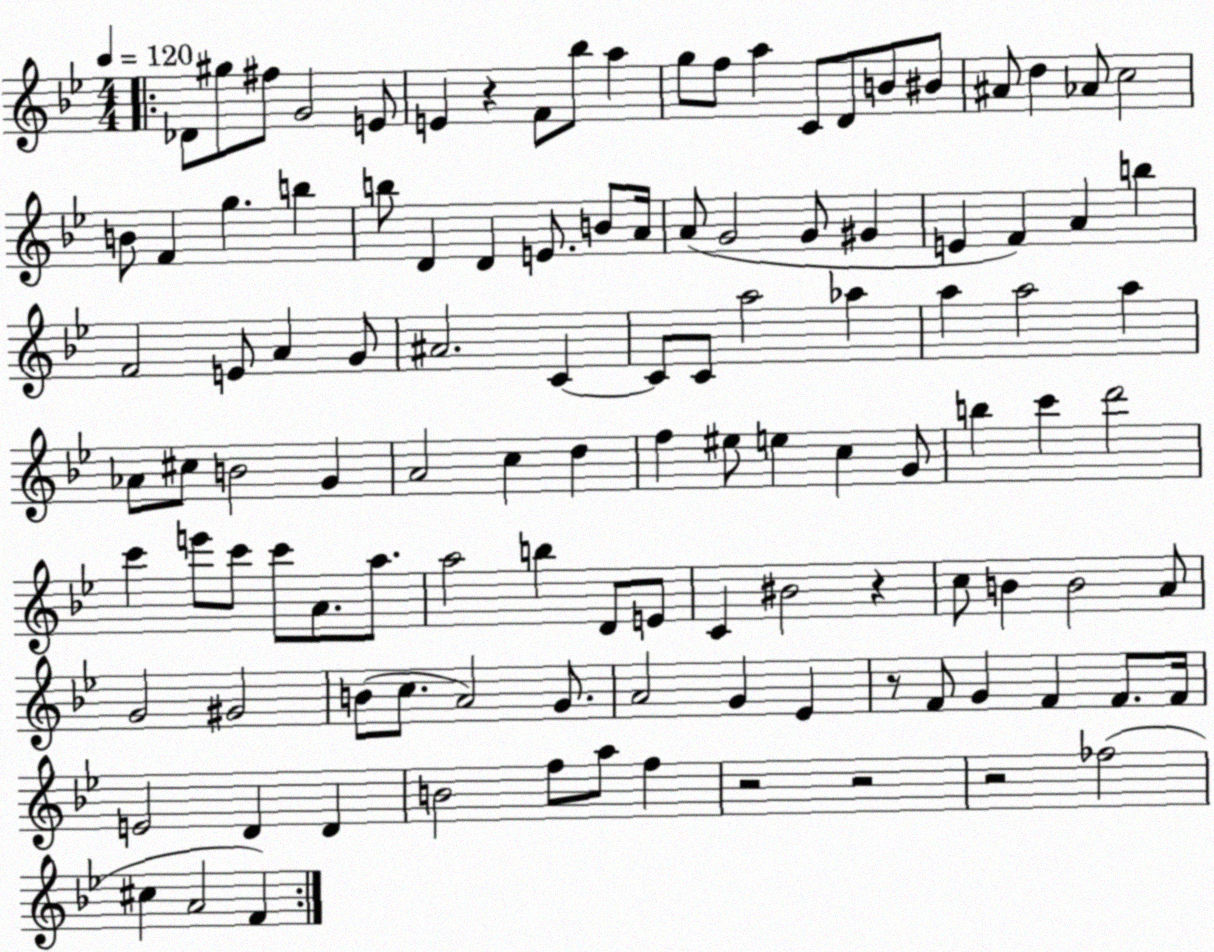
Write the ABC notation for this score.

X:1
T:
M:4/4
L:1/8
Q:1/4=120
K:Bb
|: _D ^g ^f =G4 =E | =E2 z2 F b a2 | g f a2 C D =B ^B | ^A d2 _A c4 |
=B F2 g3 =b2 | =b D2 D2 =E3/2 =B A/2 | (A G4 G ^G2 | =E2 F2) A2 =b2 |
F4 =E A2 G | ^A6 C2- | C C a4 _a2 | a2 a4 a2 |
_A ^c =B4 G2 | A4 c2 d2 | f2 ^e =e2 c2 G | =b2 c'2 d'4 |
c'2 =e' c' c' A3/2 a3/2 | a4 =b2 D =E | C2 ^B4 z2 | c =B2 =B4 A |
G4 ^G4 | (=B c3/2 A4) G3/2 | A4 G2 E2 | z F G2 F2 F3/2 F/2 |
=E4 D2 D2 | =B4 f a f2 | z4 z4 | z4 (_f4 |
^c2 A4 F2) :|